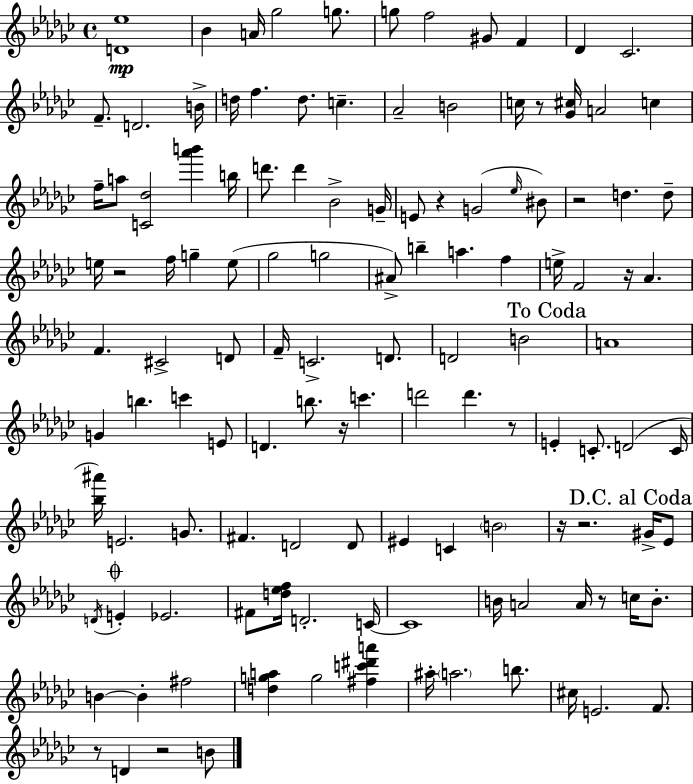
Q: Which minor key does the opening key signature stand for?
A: Eb minor